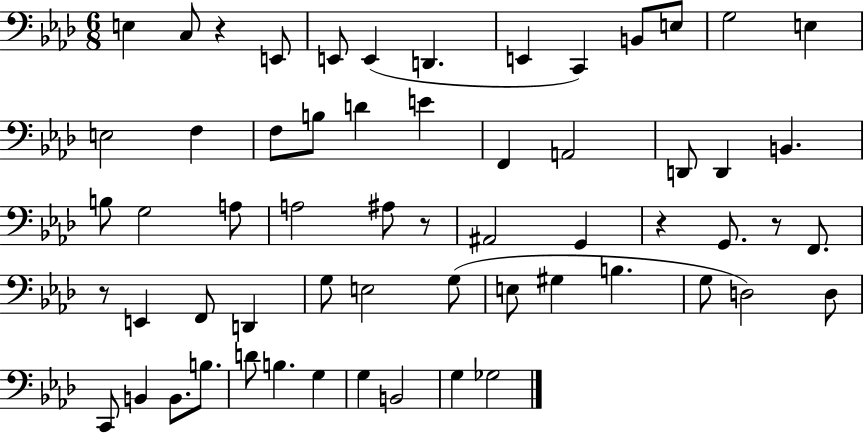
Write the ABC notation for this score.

X:1
T:
M:6/8
L:1/8
K:Ab clef=bass
=E,2 C, z2 =E,, | =E,, (=E,,2 =D,,3 | =E,,2 C,,2) =B,, =E, | G,4 =E,2 |
=E,4 F,2 | F, =B, =D2 =E2 | F,,2 =A,,4 | =D,, =D,,2 =B,,3 |
=B, G,4 =A, | =A,4 ^A, z | ^A,,4 G,,2 | z2 G,,3/2 z F,,3/2 |
z =E,,2 F,, =D,,2 | G, =E,4 (G, | =E, ^G,2 =B,3 | G, =D,4) =D, |
C,, =B,,2 =B,,3/2 =B,3/2 | =D =B,3 G,2 | G,2 =B,,4 | G,2 _G,4 |]